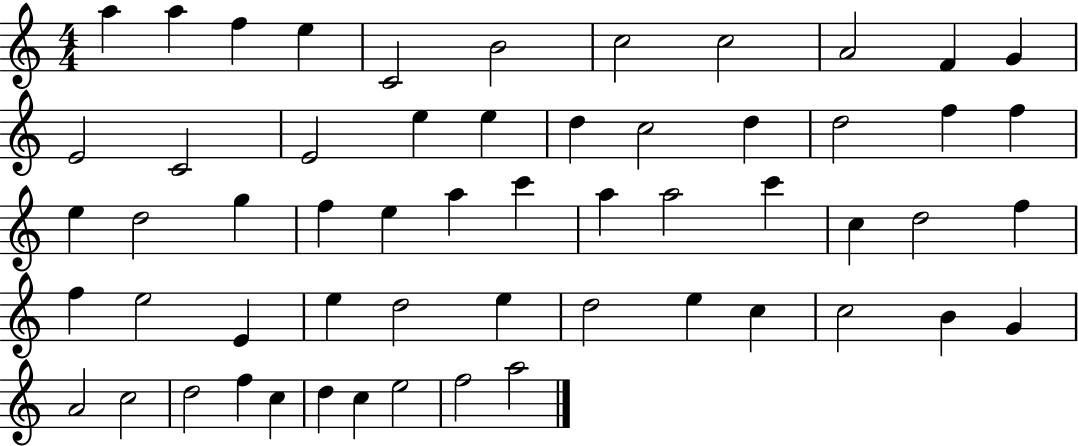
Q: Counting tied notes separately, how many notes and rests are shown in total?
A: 57